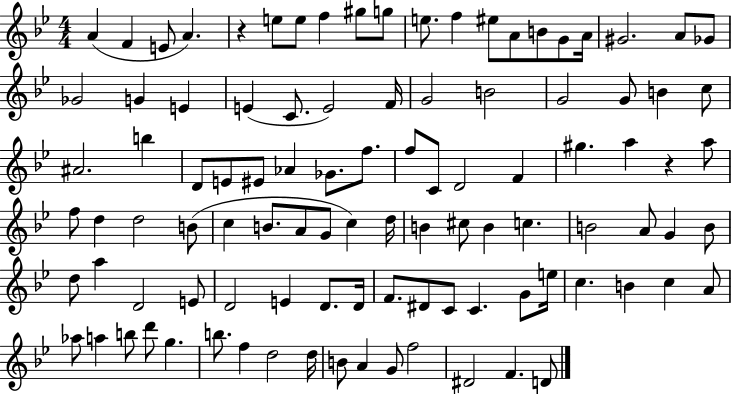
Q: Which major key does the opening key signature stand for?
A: Bb major